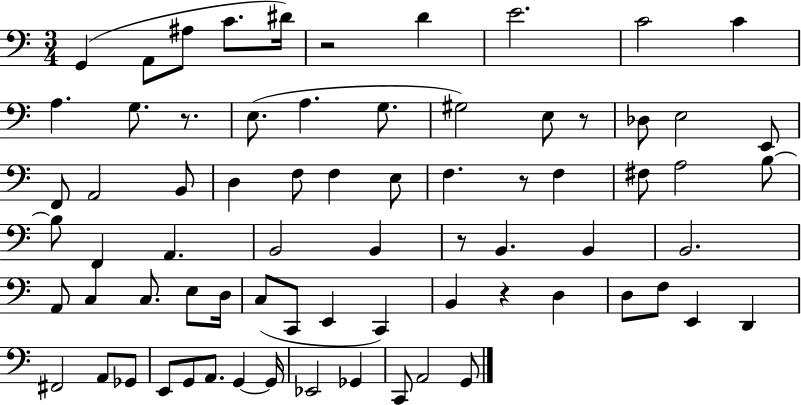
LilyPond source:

{
  \clef bass
  \numericTimeSignature
  \time 3/4
  \key c \major
  g,4( a,8 ais8 c'8. dis'16) | r2 d'4 | e'2. | c'2 c'4 | \break a4. g8. r8. | e8.( a4. g8. | gis2) e8 r8 | des8 e2 e,8 | \break f,8 a,2 b,8 | d4 f8 f4 e8 | f4. r8 f4 | fis8 a2 b8~ | \break b8 f,4 a,4. | b,2 b,4 | r8 b,4. b,4 | b,2. | \break a,8 c4 c8. e8 d16 | c8( c,8 e,4 c,4) | b,4 r4 d4 | d8 f8 e,4 d,4 | \break fis,2 a,8 ges,8 | e,8 g,8 a,8. g,4~ g,16 | ees,2 ges,4 | c,8 a,2 g,8 | \break \bar "|."
}